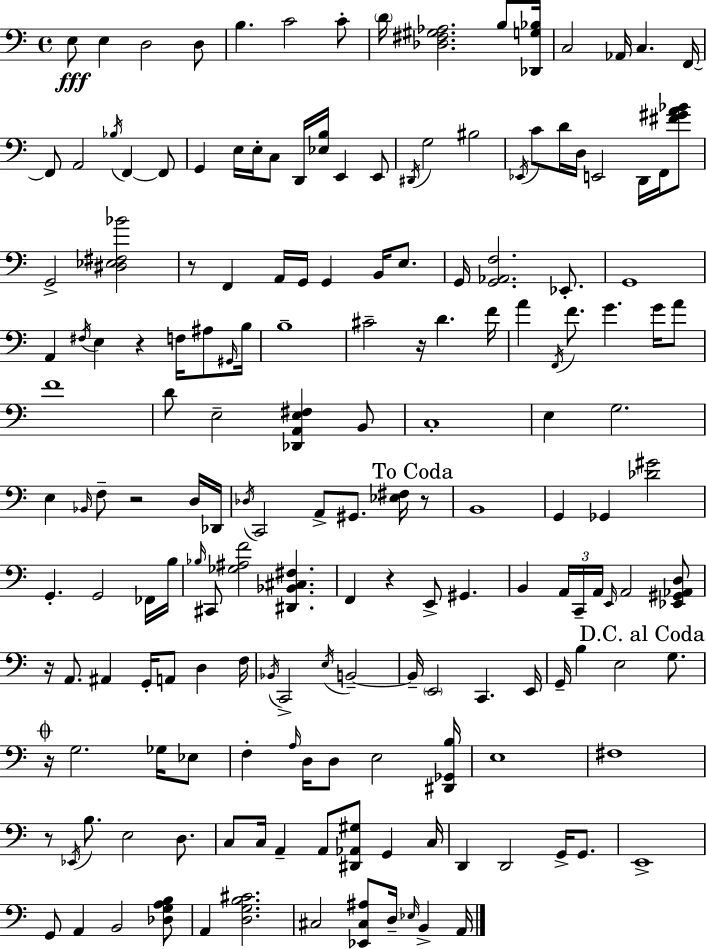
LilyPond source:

{
  \clef bass
  \time 4/4
  \defaultTimeSignature
  \key c \major
  e8\fff e4 d2 d8 | b4. c'2 c'8-. | \parenthesize d'16 <des fis gis aes>2. b8 <des, g bes>16 | c2 aes,16 c4. f,16~ | \break f,8 a,2 \acciaccatura { bes16 } f,4~ f,8 | g,4 e16 e16-. c8 d,16 <ees b>16 e,4 e,8 | \acciaccatura { dis,16 } g2 bis2 | \acciaccatura { ees,16 } c'8 d'16 d16 e,2 d,16 f,16 <fis' gis' a' bes'>8 | \break g,2-> <dis ees fis bes'>2 | r8 f,4 a,16 g,16 g,4 b,16 e8. | g,16 <g, aes, f>2. ees,8.-. | g,1 | \break a,4 \acciaccatura { fis16 } e4 r4 f16 ais8 \grace { gis,16 } b16 | b1-- | cis'2-- r16 d'4. f'16 | a'4 \acciaccatura { f,16 } f'8. g'4. g'16 a'8 | \break f'1 | d'8 e2-- <des, a, e fis>4 b,8 | c1-. | e4 g2. | \break e4 \grace { bes,16 } f8-- r2 d16 des,16 | \acciaccatura { des16 } c,2 a,8-> gis,8. <ees fis>16 r8 | \once \override Score.RehearsalMark.break-visibility = #begin-of-line-invisible \once \override Score.RehearsalMark.self-alignment-X = #RIGHT \mark "To Coda" b,1 | g,4 ges,4 <des' gis'>2 | \break g,4.-. g,2 fes,16 b16 | \grace { bes16 } cis,8 <ges ais f'>2 <dis, bes, cis fis>4. | f,4 r4 e,8-> gis,4. | b,4 \tuplet 3/2 { a,16 c,16-- a,16 } \grace { e,16 } a,2 <ees, gis, aes, d>8 | \break r16 a,8. ais,4 g,16-. a,8 d4 f16 | \acciaccatura { bes,16 } c,2-> \acciaccatura { e16 } b,2--~ | b,16-- \parenthesize e,2 c,4. e,16 | g,16-- b4 e2 g8. | \break \once \override Score.RehearsalMark.break-visibility = #begin-of-line-invisible \once \override Score.RehearsalMark.self-alignment-X = #RIGHT \mark "D.C. al Coda" <>^\markup { \musicglyph "scripts.coda" } r16 g2. ges16 ees8 | f4-. \grace { a16 } d16 d8 e2 <dis, ges, b>16 | e1 | fis1 | \break r8 \acciaccatura { ees,16 } b8. e2 d8. | c8 c16 a,4-- a,8 <dis, aes, gis>8 g,4 c16 | d,4 d,2 g,16-> g,8. | e,1-> | \break g,8 a,4 b,2 <des g a b>8 | a,4 <d g b cis'>2. | cis2 <ees, cis ais>8 d16-- \grace { ees16 } b,4-> a,16 | \bar "|."
}